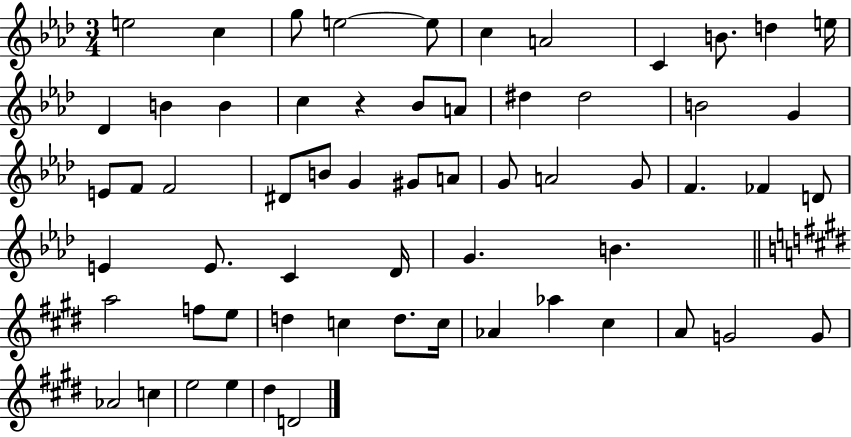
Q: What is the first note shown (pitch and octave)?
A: E5